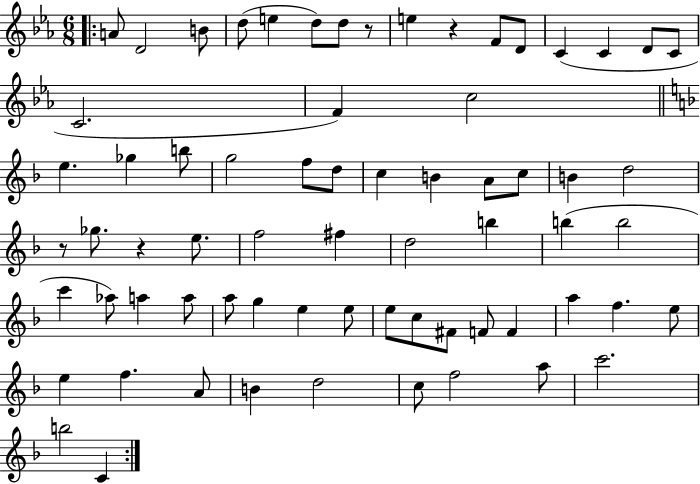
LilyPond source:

{
  \clef treble
  \numericTimeSignature
  \time 6/8
  \key ees \major
  \repeat volta 2 { \bar ".|:" a'8 d'2 b'8 | d''8( e''4 d''8) d''8 r8 | e''4 r4 f'8 d'8 | c'4( c'4 d'8 c'8 | \break c'2. | f'4) c''2 | \bar "||" \break \key d \minor e''4. ges''4 b''8 | g''2 f''8 d''8 | c''4 b'4 a'8 c''8 | b'4 d''2 | \break r8 ges''8. r4 e''8. | f''2 fis''4 | d''2 b''4 | b''4( b''2 | \break c'''4 aes''8) a''4 a''8 | a''8 g''4 e''4 e''8 | e''8 c''8 fis'8 f'8 f'4 | a''4 f''4. e''8 | \break e''4 f''4. a'8 | b'4 d''2 | c''8 f''2 a''8 | c'''2. | \break b''2 c'4 | }
}